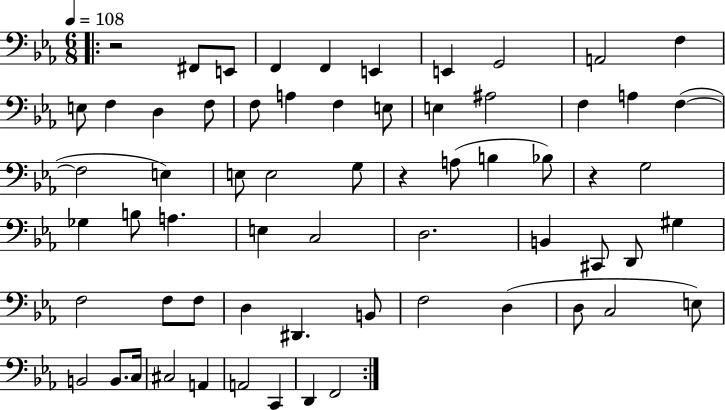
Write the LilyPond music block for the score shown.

{
  \clef bass
  \numericTimeSignature
  \time 6/8
  \key ees \major
  \tempo 4 = 108
  \repeat volta 2 { \bar ".|:" r2 fis,8 e,8 | f,4 f,4 e,4 | e,4 g,2 | a,2 f4 | \break e8 f4 d4 f8 | f8 a4 f4 e8 | e4 ais2 | f4 a4 f4~( | \break f2 e4) | e8 e2 g8 | r4 a8( b4 bes8) | r4 g2 | \break ges4 b8 a4. | e4 c2 | d2. | b,4 cis,8 d,8 gis4 | \break f2 f8 f8 | d4 dis,4. b,8 | f2 d4( | d8 c2 e8) | \break b,2 b,8. c16 | cis2 a,4 | a,2 c,4 | d,4 f,2 | \break }
}